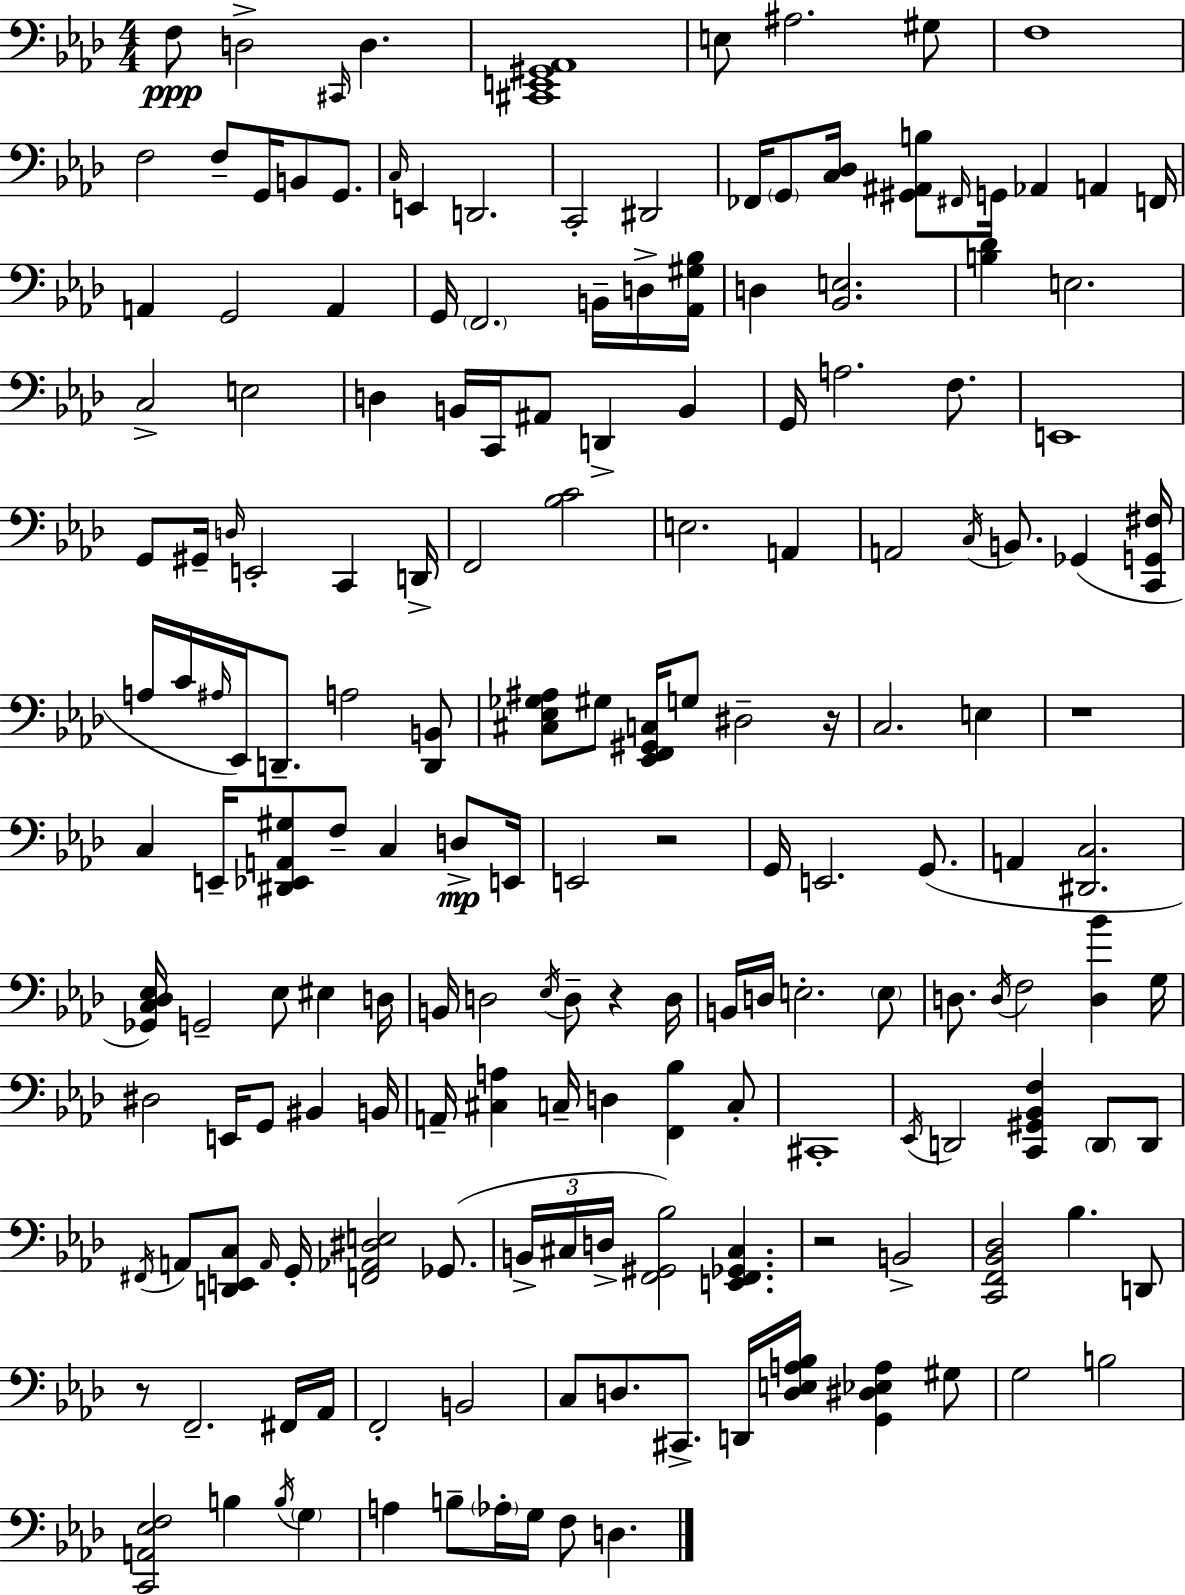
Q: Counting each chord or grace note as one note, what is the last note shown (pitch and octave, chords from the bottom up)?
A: D3